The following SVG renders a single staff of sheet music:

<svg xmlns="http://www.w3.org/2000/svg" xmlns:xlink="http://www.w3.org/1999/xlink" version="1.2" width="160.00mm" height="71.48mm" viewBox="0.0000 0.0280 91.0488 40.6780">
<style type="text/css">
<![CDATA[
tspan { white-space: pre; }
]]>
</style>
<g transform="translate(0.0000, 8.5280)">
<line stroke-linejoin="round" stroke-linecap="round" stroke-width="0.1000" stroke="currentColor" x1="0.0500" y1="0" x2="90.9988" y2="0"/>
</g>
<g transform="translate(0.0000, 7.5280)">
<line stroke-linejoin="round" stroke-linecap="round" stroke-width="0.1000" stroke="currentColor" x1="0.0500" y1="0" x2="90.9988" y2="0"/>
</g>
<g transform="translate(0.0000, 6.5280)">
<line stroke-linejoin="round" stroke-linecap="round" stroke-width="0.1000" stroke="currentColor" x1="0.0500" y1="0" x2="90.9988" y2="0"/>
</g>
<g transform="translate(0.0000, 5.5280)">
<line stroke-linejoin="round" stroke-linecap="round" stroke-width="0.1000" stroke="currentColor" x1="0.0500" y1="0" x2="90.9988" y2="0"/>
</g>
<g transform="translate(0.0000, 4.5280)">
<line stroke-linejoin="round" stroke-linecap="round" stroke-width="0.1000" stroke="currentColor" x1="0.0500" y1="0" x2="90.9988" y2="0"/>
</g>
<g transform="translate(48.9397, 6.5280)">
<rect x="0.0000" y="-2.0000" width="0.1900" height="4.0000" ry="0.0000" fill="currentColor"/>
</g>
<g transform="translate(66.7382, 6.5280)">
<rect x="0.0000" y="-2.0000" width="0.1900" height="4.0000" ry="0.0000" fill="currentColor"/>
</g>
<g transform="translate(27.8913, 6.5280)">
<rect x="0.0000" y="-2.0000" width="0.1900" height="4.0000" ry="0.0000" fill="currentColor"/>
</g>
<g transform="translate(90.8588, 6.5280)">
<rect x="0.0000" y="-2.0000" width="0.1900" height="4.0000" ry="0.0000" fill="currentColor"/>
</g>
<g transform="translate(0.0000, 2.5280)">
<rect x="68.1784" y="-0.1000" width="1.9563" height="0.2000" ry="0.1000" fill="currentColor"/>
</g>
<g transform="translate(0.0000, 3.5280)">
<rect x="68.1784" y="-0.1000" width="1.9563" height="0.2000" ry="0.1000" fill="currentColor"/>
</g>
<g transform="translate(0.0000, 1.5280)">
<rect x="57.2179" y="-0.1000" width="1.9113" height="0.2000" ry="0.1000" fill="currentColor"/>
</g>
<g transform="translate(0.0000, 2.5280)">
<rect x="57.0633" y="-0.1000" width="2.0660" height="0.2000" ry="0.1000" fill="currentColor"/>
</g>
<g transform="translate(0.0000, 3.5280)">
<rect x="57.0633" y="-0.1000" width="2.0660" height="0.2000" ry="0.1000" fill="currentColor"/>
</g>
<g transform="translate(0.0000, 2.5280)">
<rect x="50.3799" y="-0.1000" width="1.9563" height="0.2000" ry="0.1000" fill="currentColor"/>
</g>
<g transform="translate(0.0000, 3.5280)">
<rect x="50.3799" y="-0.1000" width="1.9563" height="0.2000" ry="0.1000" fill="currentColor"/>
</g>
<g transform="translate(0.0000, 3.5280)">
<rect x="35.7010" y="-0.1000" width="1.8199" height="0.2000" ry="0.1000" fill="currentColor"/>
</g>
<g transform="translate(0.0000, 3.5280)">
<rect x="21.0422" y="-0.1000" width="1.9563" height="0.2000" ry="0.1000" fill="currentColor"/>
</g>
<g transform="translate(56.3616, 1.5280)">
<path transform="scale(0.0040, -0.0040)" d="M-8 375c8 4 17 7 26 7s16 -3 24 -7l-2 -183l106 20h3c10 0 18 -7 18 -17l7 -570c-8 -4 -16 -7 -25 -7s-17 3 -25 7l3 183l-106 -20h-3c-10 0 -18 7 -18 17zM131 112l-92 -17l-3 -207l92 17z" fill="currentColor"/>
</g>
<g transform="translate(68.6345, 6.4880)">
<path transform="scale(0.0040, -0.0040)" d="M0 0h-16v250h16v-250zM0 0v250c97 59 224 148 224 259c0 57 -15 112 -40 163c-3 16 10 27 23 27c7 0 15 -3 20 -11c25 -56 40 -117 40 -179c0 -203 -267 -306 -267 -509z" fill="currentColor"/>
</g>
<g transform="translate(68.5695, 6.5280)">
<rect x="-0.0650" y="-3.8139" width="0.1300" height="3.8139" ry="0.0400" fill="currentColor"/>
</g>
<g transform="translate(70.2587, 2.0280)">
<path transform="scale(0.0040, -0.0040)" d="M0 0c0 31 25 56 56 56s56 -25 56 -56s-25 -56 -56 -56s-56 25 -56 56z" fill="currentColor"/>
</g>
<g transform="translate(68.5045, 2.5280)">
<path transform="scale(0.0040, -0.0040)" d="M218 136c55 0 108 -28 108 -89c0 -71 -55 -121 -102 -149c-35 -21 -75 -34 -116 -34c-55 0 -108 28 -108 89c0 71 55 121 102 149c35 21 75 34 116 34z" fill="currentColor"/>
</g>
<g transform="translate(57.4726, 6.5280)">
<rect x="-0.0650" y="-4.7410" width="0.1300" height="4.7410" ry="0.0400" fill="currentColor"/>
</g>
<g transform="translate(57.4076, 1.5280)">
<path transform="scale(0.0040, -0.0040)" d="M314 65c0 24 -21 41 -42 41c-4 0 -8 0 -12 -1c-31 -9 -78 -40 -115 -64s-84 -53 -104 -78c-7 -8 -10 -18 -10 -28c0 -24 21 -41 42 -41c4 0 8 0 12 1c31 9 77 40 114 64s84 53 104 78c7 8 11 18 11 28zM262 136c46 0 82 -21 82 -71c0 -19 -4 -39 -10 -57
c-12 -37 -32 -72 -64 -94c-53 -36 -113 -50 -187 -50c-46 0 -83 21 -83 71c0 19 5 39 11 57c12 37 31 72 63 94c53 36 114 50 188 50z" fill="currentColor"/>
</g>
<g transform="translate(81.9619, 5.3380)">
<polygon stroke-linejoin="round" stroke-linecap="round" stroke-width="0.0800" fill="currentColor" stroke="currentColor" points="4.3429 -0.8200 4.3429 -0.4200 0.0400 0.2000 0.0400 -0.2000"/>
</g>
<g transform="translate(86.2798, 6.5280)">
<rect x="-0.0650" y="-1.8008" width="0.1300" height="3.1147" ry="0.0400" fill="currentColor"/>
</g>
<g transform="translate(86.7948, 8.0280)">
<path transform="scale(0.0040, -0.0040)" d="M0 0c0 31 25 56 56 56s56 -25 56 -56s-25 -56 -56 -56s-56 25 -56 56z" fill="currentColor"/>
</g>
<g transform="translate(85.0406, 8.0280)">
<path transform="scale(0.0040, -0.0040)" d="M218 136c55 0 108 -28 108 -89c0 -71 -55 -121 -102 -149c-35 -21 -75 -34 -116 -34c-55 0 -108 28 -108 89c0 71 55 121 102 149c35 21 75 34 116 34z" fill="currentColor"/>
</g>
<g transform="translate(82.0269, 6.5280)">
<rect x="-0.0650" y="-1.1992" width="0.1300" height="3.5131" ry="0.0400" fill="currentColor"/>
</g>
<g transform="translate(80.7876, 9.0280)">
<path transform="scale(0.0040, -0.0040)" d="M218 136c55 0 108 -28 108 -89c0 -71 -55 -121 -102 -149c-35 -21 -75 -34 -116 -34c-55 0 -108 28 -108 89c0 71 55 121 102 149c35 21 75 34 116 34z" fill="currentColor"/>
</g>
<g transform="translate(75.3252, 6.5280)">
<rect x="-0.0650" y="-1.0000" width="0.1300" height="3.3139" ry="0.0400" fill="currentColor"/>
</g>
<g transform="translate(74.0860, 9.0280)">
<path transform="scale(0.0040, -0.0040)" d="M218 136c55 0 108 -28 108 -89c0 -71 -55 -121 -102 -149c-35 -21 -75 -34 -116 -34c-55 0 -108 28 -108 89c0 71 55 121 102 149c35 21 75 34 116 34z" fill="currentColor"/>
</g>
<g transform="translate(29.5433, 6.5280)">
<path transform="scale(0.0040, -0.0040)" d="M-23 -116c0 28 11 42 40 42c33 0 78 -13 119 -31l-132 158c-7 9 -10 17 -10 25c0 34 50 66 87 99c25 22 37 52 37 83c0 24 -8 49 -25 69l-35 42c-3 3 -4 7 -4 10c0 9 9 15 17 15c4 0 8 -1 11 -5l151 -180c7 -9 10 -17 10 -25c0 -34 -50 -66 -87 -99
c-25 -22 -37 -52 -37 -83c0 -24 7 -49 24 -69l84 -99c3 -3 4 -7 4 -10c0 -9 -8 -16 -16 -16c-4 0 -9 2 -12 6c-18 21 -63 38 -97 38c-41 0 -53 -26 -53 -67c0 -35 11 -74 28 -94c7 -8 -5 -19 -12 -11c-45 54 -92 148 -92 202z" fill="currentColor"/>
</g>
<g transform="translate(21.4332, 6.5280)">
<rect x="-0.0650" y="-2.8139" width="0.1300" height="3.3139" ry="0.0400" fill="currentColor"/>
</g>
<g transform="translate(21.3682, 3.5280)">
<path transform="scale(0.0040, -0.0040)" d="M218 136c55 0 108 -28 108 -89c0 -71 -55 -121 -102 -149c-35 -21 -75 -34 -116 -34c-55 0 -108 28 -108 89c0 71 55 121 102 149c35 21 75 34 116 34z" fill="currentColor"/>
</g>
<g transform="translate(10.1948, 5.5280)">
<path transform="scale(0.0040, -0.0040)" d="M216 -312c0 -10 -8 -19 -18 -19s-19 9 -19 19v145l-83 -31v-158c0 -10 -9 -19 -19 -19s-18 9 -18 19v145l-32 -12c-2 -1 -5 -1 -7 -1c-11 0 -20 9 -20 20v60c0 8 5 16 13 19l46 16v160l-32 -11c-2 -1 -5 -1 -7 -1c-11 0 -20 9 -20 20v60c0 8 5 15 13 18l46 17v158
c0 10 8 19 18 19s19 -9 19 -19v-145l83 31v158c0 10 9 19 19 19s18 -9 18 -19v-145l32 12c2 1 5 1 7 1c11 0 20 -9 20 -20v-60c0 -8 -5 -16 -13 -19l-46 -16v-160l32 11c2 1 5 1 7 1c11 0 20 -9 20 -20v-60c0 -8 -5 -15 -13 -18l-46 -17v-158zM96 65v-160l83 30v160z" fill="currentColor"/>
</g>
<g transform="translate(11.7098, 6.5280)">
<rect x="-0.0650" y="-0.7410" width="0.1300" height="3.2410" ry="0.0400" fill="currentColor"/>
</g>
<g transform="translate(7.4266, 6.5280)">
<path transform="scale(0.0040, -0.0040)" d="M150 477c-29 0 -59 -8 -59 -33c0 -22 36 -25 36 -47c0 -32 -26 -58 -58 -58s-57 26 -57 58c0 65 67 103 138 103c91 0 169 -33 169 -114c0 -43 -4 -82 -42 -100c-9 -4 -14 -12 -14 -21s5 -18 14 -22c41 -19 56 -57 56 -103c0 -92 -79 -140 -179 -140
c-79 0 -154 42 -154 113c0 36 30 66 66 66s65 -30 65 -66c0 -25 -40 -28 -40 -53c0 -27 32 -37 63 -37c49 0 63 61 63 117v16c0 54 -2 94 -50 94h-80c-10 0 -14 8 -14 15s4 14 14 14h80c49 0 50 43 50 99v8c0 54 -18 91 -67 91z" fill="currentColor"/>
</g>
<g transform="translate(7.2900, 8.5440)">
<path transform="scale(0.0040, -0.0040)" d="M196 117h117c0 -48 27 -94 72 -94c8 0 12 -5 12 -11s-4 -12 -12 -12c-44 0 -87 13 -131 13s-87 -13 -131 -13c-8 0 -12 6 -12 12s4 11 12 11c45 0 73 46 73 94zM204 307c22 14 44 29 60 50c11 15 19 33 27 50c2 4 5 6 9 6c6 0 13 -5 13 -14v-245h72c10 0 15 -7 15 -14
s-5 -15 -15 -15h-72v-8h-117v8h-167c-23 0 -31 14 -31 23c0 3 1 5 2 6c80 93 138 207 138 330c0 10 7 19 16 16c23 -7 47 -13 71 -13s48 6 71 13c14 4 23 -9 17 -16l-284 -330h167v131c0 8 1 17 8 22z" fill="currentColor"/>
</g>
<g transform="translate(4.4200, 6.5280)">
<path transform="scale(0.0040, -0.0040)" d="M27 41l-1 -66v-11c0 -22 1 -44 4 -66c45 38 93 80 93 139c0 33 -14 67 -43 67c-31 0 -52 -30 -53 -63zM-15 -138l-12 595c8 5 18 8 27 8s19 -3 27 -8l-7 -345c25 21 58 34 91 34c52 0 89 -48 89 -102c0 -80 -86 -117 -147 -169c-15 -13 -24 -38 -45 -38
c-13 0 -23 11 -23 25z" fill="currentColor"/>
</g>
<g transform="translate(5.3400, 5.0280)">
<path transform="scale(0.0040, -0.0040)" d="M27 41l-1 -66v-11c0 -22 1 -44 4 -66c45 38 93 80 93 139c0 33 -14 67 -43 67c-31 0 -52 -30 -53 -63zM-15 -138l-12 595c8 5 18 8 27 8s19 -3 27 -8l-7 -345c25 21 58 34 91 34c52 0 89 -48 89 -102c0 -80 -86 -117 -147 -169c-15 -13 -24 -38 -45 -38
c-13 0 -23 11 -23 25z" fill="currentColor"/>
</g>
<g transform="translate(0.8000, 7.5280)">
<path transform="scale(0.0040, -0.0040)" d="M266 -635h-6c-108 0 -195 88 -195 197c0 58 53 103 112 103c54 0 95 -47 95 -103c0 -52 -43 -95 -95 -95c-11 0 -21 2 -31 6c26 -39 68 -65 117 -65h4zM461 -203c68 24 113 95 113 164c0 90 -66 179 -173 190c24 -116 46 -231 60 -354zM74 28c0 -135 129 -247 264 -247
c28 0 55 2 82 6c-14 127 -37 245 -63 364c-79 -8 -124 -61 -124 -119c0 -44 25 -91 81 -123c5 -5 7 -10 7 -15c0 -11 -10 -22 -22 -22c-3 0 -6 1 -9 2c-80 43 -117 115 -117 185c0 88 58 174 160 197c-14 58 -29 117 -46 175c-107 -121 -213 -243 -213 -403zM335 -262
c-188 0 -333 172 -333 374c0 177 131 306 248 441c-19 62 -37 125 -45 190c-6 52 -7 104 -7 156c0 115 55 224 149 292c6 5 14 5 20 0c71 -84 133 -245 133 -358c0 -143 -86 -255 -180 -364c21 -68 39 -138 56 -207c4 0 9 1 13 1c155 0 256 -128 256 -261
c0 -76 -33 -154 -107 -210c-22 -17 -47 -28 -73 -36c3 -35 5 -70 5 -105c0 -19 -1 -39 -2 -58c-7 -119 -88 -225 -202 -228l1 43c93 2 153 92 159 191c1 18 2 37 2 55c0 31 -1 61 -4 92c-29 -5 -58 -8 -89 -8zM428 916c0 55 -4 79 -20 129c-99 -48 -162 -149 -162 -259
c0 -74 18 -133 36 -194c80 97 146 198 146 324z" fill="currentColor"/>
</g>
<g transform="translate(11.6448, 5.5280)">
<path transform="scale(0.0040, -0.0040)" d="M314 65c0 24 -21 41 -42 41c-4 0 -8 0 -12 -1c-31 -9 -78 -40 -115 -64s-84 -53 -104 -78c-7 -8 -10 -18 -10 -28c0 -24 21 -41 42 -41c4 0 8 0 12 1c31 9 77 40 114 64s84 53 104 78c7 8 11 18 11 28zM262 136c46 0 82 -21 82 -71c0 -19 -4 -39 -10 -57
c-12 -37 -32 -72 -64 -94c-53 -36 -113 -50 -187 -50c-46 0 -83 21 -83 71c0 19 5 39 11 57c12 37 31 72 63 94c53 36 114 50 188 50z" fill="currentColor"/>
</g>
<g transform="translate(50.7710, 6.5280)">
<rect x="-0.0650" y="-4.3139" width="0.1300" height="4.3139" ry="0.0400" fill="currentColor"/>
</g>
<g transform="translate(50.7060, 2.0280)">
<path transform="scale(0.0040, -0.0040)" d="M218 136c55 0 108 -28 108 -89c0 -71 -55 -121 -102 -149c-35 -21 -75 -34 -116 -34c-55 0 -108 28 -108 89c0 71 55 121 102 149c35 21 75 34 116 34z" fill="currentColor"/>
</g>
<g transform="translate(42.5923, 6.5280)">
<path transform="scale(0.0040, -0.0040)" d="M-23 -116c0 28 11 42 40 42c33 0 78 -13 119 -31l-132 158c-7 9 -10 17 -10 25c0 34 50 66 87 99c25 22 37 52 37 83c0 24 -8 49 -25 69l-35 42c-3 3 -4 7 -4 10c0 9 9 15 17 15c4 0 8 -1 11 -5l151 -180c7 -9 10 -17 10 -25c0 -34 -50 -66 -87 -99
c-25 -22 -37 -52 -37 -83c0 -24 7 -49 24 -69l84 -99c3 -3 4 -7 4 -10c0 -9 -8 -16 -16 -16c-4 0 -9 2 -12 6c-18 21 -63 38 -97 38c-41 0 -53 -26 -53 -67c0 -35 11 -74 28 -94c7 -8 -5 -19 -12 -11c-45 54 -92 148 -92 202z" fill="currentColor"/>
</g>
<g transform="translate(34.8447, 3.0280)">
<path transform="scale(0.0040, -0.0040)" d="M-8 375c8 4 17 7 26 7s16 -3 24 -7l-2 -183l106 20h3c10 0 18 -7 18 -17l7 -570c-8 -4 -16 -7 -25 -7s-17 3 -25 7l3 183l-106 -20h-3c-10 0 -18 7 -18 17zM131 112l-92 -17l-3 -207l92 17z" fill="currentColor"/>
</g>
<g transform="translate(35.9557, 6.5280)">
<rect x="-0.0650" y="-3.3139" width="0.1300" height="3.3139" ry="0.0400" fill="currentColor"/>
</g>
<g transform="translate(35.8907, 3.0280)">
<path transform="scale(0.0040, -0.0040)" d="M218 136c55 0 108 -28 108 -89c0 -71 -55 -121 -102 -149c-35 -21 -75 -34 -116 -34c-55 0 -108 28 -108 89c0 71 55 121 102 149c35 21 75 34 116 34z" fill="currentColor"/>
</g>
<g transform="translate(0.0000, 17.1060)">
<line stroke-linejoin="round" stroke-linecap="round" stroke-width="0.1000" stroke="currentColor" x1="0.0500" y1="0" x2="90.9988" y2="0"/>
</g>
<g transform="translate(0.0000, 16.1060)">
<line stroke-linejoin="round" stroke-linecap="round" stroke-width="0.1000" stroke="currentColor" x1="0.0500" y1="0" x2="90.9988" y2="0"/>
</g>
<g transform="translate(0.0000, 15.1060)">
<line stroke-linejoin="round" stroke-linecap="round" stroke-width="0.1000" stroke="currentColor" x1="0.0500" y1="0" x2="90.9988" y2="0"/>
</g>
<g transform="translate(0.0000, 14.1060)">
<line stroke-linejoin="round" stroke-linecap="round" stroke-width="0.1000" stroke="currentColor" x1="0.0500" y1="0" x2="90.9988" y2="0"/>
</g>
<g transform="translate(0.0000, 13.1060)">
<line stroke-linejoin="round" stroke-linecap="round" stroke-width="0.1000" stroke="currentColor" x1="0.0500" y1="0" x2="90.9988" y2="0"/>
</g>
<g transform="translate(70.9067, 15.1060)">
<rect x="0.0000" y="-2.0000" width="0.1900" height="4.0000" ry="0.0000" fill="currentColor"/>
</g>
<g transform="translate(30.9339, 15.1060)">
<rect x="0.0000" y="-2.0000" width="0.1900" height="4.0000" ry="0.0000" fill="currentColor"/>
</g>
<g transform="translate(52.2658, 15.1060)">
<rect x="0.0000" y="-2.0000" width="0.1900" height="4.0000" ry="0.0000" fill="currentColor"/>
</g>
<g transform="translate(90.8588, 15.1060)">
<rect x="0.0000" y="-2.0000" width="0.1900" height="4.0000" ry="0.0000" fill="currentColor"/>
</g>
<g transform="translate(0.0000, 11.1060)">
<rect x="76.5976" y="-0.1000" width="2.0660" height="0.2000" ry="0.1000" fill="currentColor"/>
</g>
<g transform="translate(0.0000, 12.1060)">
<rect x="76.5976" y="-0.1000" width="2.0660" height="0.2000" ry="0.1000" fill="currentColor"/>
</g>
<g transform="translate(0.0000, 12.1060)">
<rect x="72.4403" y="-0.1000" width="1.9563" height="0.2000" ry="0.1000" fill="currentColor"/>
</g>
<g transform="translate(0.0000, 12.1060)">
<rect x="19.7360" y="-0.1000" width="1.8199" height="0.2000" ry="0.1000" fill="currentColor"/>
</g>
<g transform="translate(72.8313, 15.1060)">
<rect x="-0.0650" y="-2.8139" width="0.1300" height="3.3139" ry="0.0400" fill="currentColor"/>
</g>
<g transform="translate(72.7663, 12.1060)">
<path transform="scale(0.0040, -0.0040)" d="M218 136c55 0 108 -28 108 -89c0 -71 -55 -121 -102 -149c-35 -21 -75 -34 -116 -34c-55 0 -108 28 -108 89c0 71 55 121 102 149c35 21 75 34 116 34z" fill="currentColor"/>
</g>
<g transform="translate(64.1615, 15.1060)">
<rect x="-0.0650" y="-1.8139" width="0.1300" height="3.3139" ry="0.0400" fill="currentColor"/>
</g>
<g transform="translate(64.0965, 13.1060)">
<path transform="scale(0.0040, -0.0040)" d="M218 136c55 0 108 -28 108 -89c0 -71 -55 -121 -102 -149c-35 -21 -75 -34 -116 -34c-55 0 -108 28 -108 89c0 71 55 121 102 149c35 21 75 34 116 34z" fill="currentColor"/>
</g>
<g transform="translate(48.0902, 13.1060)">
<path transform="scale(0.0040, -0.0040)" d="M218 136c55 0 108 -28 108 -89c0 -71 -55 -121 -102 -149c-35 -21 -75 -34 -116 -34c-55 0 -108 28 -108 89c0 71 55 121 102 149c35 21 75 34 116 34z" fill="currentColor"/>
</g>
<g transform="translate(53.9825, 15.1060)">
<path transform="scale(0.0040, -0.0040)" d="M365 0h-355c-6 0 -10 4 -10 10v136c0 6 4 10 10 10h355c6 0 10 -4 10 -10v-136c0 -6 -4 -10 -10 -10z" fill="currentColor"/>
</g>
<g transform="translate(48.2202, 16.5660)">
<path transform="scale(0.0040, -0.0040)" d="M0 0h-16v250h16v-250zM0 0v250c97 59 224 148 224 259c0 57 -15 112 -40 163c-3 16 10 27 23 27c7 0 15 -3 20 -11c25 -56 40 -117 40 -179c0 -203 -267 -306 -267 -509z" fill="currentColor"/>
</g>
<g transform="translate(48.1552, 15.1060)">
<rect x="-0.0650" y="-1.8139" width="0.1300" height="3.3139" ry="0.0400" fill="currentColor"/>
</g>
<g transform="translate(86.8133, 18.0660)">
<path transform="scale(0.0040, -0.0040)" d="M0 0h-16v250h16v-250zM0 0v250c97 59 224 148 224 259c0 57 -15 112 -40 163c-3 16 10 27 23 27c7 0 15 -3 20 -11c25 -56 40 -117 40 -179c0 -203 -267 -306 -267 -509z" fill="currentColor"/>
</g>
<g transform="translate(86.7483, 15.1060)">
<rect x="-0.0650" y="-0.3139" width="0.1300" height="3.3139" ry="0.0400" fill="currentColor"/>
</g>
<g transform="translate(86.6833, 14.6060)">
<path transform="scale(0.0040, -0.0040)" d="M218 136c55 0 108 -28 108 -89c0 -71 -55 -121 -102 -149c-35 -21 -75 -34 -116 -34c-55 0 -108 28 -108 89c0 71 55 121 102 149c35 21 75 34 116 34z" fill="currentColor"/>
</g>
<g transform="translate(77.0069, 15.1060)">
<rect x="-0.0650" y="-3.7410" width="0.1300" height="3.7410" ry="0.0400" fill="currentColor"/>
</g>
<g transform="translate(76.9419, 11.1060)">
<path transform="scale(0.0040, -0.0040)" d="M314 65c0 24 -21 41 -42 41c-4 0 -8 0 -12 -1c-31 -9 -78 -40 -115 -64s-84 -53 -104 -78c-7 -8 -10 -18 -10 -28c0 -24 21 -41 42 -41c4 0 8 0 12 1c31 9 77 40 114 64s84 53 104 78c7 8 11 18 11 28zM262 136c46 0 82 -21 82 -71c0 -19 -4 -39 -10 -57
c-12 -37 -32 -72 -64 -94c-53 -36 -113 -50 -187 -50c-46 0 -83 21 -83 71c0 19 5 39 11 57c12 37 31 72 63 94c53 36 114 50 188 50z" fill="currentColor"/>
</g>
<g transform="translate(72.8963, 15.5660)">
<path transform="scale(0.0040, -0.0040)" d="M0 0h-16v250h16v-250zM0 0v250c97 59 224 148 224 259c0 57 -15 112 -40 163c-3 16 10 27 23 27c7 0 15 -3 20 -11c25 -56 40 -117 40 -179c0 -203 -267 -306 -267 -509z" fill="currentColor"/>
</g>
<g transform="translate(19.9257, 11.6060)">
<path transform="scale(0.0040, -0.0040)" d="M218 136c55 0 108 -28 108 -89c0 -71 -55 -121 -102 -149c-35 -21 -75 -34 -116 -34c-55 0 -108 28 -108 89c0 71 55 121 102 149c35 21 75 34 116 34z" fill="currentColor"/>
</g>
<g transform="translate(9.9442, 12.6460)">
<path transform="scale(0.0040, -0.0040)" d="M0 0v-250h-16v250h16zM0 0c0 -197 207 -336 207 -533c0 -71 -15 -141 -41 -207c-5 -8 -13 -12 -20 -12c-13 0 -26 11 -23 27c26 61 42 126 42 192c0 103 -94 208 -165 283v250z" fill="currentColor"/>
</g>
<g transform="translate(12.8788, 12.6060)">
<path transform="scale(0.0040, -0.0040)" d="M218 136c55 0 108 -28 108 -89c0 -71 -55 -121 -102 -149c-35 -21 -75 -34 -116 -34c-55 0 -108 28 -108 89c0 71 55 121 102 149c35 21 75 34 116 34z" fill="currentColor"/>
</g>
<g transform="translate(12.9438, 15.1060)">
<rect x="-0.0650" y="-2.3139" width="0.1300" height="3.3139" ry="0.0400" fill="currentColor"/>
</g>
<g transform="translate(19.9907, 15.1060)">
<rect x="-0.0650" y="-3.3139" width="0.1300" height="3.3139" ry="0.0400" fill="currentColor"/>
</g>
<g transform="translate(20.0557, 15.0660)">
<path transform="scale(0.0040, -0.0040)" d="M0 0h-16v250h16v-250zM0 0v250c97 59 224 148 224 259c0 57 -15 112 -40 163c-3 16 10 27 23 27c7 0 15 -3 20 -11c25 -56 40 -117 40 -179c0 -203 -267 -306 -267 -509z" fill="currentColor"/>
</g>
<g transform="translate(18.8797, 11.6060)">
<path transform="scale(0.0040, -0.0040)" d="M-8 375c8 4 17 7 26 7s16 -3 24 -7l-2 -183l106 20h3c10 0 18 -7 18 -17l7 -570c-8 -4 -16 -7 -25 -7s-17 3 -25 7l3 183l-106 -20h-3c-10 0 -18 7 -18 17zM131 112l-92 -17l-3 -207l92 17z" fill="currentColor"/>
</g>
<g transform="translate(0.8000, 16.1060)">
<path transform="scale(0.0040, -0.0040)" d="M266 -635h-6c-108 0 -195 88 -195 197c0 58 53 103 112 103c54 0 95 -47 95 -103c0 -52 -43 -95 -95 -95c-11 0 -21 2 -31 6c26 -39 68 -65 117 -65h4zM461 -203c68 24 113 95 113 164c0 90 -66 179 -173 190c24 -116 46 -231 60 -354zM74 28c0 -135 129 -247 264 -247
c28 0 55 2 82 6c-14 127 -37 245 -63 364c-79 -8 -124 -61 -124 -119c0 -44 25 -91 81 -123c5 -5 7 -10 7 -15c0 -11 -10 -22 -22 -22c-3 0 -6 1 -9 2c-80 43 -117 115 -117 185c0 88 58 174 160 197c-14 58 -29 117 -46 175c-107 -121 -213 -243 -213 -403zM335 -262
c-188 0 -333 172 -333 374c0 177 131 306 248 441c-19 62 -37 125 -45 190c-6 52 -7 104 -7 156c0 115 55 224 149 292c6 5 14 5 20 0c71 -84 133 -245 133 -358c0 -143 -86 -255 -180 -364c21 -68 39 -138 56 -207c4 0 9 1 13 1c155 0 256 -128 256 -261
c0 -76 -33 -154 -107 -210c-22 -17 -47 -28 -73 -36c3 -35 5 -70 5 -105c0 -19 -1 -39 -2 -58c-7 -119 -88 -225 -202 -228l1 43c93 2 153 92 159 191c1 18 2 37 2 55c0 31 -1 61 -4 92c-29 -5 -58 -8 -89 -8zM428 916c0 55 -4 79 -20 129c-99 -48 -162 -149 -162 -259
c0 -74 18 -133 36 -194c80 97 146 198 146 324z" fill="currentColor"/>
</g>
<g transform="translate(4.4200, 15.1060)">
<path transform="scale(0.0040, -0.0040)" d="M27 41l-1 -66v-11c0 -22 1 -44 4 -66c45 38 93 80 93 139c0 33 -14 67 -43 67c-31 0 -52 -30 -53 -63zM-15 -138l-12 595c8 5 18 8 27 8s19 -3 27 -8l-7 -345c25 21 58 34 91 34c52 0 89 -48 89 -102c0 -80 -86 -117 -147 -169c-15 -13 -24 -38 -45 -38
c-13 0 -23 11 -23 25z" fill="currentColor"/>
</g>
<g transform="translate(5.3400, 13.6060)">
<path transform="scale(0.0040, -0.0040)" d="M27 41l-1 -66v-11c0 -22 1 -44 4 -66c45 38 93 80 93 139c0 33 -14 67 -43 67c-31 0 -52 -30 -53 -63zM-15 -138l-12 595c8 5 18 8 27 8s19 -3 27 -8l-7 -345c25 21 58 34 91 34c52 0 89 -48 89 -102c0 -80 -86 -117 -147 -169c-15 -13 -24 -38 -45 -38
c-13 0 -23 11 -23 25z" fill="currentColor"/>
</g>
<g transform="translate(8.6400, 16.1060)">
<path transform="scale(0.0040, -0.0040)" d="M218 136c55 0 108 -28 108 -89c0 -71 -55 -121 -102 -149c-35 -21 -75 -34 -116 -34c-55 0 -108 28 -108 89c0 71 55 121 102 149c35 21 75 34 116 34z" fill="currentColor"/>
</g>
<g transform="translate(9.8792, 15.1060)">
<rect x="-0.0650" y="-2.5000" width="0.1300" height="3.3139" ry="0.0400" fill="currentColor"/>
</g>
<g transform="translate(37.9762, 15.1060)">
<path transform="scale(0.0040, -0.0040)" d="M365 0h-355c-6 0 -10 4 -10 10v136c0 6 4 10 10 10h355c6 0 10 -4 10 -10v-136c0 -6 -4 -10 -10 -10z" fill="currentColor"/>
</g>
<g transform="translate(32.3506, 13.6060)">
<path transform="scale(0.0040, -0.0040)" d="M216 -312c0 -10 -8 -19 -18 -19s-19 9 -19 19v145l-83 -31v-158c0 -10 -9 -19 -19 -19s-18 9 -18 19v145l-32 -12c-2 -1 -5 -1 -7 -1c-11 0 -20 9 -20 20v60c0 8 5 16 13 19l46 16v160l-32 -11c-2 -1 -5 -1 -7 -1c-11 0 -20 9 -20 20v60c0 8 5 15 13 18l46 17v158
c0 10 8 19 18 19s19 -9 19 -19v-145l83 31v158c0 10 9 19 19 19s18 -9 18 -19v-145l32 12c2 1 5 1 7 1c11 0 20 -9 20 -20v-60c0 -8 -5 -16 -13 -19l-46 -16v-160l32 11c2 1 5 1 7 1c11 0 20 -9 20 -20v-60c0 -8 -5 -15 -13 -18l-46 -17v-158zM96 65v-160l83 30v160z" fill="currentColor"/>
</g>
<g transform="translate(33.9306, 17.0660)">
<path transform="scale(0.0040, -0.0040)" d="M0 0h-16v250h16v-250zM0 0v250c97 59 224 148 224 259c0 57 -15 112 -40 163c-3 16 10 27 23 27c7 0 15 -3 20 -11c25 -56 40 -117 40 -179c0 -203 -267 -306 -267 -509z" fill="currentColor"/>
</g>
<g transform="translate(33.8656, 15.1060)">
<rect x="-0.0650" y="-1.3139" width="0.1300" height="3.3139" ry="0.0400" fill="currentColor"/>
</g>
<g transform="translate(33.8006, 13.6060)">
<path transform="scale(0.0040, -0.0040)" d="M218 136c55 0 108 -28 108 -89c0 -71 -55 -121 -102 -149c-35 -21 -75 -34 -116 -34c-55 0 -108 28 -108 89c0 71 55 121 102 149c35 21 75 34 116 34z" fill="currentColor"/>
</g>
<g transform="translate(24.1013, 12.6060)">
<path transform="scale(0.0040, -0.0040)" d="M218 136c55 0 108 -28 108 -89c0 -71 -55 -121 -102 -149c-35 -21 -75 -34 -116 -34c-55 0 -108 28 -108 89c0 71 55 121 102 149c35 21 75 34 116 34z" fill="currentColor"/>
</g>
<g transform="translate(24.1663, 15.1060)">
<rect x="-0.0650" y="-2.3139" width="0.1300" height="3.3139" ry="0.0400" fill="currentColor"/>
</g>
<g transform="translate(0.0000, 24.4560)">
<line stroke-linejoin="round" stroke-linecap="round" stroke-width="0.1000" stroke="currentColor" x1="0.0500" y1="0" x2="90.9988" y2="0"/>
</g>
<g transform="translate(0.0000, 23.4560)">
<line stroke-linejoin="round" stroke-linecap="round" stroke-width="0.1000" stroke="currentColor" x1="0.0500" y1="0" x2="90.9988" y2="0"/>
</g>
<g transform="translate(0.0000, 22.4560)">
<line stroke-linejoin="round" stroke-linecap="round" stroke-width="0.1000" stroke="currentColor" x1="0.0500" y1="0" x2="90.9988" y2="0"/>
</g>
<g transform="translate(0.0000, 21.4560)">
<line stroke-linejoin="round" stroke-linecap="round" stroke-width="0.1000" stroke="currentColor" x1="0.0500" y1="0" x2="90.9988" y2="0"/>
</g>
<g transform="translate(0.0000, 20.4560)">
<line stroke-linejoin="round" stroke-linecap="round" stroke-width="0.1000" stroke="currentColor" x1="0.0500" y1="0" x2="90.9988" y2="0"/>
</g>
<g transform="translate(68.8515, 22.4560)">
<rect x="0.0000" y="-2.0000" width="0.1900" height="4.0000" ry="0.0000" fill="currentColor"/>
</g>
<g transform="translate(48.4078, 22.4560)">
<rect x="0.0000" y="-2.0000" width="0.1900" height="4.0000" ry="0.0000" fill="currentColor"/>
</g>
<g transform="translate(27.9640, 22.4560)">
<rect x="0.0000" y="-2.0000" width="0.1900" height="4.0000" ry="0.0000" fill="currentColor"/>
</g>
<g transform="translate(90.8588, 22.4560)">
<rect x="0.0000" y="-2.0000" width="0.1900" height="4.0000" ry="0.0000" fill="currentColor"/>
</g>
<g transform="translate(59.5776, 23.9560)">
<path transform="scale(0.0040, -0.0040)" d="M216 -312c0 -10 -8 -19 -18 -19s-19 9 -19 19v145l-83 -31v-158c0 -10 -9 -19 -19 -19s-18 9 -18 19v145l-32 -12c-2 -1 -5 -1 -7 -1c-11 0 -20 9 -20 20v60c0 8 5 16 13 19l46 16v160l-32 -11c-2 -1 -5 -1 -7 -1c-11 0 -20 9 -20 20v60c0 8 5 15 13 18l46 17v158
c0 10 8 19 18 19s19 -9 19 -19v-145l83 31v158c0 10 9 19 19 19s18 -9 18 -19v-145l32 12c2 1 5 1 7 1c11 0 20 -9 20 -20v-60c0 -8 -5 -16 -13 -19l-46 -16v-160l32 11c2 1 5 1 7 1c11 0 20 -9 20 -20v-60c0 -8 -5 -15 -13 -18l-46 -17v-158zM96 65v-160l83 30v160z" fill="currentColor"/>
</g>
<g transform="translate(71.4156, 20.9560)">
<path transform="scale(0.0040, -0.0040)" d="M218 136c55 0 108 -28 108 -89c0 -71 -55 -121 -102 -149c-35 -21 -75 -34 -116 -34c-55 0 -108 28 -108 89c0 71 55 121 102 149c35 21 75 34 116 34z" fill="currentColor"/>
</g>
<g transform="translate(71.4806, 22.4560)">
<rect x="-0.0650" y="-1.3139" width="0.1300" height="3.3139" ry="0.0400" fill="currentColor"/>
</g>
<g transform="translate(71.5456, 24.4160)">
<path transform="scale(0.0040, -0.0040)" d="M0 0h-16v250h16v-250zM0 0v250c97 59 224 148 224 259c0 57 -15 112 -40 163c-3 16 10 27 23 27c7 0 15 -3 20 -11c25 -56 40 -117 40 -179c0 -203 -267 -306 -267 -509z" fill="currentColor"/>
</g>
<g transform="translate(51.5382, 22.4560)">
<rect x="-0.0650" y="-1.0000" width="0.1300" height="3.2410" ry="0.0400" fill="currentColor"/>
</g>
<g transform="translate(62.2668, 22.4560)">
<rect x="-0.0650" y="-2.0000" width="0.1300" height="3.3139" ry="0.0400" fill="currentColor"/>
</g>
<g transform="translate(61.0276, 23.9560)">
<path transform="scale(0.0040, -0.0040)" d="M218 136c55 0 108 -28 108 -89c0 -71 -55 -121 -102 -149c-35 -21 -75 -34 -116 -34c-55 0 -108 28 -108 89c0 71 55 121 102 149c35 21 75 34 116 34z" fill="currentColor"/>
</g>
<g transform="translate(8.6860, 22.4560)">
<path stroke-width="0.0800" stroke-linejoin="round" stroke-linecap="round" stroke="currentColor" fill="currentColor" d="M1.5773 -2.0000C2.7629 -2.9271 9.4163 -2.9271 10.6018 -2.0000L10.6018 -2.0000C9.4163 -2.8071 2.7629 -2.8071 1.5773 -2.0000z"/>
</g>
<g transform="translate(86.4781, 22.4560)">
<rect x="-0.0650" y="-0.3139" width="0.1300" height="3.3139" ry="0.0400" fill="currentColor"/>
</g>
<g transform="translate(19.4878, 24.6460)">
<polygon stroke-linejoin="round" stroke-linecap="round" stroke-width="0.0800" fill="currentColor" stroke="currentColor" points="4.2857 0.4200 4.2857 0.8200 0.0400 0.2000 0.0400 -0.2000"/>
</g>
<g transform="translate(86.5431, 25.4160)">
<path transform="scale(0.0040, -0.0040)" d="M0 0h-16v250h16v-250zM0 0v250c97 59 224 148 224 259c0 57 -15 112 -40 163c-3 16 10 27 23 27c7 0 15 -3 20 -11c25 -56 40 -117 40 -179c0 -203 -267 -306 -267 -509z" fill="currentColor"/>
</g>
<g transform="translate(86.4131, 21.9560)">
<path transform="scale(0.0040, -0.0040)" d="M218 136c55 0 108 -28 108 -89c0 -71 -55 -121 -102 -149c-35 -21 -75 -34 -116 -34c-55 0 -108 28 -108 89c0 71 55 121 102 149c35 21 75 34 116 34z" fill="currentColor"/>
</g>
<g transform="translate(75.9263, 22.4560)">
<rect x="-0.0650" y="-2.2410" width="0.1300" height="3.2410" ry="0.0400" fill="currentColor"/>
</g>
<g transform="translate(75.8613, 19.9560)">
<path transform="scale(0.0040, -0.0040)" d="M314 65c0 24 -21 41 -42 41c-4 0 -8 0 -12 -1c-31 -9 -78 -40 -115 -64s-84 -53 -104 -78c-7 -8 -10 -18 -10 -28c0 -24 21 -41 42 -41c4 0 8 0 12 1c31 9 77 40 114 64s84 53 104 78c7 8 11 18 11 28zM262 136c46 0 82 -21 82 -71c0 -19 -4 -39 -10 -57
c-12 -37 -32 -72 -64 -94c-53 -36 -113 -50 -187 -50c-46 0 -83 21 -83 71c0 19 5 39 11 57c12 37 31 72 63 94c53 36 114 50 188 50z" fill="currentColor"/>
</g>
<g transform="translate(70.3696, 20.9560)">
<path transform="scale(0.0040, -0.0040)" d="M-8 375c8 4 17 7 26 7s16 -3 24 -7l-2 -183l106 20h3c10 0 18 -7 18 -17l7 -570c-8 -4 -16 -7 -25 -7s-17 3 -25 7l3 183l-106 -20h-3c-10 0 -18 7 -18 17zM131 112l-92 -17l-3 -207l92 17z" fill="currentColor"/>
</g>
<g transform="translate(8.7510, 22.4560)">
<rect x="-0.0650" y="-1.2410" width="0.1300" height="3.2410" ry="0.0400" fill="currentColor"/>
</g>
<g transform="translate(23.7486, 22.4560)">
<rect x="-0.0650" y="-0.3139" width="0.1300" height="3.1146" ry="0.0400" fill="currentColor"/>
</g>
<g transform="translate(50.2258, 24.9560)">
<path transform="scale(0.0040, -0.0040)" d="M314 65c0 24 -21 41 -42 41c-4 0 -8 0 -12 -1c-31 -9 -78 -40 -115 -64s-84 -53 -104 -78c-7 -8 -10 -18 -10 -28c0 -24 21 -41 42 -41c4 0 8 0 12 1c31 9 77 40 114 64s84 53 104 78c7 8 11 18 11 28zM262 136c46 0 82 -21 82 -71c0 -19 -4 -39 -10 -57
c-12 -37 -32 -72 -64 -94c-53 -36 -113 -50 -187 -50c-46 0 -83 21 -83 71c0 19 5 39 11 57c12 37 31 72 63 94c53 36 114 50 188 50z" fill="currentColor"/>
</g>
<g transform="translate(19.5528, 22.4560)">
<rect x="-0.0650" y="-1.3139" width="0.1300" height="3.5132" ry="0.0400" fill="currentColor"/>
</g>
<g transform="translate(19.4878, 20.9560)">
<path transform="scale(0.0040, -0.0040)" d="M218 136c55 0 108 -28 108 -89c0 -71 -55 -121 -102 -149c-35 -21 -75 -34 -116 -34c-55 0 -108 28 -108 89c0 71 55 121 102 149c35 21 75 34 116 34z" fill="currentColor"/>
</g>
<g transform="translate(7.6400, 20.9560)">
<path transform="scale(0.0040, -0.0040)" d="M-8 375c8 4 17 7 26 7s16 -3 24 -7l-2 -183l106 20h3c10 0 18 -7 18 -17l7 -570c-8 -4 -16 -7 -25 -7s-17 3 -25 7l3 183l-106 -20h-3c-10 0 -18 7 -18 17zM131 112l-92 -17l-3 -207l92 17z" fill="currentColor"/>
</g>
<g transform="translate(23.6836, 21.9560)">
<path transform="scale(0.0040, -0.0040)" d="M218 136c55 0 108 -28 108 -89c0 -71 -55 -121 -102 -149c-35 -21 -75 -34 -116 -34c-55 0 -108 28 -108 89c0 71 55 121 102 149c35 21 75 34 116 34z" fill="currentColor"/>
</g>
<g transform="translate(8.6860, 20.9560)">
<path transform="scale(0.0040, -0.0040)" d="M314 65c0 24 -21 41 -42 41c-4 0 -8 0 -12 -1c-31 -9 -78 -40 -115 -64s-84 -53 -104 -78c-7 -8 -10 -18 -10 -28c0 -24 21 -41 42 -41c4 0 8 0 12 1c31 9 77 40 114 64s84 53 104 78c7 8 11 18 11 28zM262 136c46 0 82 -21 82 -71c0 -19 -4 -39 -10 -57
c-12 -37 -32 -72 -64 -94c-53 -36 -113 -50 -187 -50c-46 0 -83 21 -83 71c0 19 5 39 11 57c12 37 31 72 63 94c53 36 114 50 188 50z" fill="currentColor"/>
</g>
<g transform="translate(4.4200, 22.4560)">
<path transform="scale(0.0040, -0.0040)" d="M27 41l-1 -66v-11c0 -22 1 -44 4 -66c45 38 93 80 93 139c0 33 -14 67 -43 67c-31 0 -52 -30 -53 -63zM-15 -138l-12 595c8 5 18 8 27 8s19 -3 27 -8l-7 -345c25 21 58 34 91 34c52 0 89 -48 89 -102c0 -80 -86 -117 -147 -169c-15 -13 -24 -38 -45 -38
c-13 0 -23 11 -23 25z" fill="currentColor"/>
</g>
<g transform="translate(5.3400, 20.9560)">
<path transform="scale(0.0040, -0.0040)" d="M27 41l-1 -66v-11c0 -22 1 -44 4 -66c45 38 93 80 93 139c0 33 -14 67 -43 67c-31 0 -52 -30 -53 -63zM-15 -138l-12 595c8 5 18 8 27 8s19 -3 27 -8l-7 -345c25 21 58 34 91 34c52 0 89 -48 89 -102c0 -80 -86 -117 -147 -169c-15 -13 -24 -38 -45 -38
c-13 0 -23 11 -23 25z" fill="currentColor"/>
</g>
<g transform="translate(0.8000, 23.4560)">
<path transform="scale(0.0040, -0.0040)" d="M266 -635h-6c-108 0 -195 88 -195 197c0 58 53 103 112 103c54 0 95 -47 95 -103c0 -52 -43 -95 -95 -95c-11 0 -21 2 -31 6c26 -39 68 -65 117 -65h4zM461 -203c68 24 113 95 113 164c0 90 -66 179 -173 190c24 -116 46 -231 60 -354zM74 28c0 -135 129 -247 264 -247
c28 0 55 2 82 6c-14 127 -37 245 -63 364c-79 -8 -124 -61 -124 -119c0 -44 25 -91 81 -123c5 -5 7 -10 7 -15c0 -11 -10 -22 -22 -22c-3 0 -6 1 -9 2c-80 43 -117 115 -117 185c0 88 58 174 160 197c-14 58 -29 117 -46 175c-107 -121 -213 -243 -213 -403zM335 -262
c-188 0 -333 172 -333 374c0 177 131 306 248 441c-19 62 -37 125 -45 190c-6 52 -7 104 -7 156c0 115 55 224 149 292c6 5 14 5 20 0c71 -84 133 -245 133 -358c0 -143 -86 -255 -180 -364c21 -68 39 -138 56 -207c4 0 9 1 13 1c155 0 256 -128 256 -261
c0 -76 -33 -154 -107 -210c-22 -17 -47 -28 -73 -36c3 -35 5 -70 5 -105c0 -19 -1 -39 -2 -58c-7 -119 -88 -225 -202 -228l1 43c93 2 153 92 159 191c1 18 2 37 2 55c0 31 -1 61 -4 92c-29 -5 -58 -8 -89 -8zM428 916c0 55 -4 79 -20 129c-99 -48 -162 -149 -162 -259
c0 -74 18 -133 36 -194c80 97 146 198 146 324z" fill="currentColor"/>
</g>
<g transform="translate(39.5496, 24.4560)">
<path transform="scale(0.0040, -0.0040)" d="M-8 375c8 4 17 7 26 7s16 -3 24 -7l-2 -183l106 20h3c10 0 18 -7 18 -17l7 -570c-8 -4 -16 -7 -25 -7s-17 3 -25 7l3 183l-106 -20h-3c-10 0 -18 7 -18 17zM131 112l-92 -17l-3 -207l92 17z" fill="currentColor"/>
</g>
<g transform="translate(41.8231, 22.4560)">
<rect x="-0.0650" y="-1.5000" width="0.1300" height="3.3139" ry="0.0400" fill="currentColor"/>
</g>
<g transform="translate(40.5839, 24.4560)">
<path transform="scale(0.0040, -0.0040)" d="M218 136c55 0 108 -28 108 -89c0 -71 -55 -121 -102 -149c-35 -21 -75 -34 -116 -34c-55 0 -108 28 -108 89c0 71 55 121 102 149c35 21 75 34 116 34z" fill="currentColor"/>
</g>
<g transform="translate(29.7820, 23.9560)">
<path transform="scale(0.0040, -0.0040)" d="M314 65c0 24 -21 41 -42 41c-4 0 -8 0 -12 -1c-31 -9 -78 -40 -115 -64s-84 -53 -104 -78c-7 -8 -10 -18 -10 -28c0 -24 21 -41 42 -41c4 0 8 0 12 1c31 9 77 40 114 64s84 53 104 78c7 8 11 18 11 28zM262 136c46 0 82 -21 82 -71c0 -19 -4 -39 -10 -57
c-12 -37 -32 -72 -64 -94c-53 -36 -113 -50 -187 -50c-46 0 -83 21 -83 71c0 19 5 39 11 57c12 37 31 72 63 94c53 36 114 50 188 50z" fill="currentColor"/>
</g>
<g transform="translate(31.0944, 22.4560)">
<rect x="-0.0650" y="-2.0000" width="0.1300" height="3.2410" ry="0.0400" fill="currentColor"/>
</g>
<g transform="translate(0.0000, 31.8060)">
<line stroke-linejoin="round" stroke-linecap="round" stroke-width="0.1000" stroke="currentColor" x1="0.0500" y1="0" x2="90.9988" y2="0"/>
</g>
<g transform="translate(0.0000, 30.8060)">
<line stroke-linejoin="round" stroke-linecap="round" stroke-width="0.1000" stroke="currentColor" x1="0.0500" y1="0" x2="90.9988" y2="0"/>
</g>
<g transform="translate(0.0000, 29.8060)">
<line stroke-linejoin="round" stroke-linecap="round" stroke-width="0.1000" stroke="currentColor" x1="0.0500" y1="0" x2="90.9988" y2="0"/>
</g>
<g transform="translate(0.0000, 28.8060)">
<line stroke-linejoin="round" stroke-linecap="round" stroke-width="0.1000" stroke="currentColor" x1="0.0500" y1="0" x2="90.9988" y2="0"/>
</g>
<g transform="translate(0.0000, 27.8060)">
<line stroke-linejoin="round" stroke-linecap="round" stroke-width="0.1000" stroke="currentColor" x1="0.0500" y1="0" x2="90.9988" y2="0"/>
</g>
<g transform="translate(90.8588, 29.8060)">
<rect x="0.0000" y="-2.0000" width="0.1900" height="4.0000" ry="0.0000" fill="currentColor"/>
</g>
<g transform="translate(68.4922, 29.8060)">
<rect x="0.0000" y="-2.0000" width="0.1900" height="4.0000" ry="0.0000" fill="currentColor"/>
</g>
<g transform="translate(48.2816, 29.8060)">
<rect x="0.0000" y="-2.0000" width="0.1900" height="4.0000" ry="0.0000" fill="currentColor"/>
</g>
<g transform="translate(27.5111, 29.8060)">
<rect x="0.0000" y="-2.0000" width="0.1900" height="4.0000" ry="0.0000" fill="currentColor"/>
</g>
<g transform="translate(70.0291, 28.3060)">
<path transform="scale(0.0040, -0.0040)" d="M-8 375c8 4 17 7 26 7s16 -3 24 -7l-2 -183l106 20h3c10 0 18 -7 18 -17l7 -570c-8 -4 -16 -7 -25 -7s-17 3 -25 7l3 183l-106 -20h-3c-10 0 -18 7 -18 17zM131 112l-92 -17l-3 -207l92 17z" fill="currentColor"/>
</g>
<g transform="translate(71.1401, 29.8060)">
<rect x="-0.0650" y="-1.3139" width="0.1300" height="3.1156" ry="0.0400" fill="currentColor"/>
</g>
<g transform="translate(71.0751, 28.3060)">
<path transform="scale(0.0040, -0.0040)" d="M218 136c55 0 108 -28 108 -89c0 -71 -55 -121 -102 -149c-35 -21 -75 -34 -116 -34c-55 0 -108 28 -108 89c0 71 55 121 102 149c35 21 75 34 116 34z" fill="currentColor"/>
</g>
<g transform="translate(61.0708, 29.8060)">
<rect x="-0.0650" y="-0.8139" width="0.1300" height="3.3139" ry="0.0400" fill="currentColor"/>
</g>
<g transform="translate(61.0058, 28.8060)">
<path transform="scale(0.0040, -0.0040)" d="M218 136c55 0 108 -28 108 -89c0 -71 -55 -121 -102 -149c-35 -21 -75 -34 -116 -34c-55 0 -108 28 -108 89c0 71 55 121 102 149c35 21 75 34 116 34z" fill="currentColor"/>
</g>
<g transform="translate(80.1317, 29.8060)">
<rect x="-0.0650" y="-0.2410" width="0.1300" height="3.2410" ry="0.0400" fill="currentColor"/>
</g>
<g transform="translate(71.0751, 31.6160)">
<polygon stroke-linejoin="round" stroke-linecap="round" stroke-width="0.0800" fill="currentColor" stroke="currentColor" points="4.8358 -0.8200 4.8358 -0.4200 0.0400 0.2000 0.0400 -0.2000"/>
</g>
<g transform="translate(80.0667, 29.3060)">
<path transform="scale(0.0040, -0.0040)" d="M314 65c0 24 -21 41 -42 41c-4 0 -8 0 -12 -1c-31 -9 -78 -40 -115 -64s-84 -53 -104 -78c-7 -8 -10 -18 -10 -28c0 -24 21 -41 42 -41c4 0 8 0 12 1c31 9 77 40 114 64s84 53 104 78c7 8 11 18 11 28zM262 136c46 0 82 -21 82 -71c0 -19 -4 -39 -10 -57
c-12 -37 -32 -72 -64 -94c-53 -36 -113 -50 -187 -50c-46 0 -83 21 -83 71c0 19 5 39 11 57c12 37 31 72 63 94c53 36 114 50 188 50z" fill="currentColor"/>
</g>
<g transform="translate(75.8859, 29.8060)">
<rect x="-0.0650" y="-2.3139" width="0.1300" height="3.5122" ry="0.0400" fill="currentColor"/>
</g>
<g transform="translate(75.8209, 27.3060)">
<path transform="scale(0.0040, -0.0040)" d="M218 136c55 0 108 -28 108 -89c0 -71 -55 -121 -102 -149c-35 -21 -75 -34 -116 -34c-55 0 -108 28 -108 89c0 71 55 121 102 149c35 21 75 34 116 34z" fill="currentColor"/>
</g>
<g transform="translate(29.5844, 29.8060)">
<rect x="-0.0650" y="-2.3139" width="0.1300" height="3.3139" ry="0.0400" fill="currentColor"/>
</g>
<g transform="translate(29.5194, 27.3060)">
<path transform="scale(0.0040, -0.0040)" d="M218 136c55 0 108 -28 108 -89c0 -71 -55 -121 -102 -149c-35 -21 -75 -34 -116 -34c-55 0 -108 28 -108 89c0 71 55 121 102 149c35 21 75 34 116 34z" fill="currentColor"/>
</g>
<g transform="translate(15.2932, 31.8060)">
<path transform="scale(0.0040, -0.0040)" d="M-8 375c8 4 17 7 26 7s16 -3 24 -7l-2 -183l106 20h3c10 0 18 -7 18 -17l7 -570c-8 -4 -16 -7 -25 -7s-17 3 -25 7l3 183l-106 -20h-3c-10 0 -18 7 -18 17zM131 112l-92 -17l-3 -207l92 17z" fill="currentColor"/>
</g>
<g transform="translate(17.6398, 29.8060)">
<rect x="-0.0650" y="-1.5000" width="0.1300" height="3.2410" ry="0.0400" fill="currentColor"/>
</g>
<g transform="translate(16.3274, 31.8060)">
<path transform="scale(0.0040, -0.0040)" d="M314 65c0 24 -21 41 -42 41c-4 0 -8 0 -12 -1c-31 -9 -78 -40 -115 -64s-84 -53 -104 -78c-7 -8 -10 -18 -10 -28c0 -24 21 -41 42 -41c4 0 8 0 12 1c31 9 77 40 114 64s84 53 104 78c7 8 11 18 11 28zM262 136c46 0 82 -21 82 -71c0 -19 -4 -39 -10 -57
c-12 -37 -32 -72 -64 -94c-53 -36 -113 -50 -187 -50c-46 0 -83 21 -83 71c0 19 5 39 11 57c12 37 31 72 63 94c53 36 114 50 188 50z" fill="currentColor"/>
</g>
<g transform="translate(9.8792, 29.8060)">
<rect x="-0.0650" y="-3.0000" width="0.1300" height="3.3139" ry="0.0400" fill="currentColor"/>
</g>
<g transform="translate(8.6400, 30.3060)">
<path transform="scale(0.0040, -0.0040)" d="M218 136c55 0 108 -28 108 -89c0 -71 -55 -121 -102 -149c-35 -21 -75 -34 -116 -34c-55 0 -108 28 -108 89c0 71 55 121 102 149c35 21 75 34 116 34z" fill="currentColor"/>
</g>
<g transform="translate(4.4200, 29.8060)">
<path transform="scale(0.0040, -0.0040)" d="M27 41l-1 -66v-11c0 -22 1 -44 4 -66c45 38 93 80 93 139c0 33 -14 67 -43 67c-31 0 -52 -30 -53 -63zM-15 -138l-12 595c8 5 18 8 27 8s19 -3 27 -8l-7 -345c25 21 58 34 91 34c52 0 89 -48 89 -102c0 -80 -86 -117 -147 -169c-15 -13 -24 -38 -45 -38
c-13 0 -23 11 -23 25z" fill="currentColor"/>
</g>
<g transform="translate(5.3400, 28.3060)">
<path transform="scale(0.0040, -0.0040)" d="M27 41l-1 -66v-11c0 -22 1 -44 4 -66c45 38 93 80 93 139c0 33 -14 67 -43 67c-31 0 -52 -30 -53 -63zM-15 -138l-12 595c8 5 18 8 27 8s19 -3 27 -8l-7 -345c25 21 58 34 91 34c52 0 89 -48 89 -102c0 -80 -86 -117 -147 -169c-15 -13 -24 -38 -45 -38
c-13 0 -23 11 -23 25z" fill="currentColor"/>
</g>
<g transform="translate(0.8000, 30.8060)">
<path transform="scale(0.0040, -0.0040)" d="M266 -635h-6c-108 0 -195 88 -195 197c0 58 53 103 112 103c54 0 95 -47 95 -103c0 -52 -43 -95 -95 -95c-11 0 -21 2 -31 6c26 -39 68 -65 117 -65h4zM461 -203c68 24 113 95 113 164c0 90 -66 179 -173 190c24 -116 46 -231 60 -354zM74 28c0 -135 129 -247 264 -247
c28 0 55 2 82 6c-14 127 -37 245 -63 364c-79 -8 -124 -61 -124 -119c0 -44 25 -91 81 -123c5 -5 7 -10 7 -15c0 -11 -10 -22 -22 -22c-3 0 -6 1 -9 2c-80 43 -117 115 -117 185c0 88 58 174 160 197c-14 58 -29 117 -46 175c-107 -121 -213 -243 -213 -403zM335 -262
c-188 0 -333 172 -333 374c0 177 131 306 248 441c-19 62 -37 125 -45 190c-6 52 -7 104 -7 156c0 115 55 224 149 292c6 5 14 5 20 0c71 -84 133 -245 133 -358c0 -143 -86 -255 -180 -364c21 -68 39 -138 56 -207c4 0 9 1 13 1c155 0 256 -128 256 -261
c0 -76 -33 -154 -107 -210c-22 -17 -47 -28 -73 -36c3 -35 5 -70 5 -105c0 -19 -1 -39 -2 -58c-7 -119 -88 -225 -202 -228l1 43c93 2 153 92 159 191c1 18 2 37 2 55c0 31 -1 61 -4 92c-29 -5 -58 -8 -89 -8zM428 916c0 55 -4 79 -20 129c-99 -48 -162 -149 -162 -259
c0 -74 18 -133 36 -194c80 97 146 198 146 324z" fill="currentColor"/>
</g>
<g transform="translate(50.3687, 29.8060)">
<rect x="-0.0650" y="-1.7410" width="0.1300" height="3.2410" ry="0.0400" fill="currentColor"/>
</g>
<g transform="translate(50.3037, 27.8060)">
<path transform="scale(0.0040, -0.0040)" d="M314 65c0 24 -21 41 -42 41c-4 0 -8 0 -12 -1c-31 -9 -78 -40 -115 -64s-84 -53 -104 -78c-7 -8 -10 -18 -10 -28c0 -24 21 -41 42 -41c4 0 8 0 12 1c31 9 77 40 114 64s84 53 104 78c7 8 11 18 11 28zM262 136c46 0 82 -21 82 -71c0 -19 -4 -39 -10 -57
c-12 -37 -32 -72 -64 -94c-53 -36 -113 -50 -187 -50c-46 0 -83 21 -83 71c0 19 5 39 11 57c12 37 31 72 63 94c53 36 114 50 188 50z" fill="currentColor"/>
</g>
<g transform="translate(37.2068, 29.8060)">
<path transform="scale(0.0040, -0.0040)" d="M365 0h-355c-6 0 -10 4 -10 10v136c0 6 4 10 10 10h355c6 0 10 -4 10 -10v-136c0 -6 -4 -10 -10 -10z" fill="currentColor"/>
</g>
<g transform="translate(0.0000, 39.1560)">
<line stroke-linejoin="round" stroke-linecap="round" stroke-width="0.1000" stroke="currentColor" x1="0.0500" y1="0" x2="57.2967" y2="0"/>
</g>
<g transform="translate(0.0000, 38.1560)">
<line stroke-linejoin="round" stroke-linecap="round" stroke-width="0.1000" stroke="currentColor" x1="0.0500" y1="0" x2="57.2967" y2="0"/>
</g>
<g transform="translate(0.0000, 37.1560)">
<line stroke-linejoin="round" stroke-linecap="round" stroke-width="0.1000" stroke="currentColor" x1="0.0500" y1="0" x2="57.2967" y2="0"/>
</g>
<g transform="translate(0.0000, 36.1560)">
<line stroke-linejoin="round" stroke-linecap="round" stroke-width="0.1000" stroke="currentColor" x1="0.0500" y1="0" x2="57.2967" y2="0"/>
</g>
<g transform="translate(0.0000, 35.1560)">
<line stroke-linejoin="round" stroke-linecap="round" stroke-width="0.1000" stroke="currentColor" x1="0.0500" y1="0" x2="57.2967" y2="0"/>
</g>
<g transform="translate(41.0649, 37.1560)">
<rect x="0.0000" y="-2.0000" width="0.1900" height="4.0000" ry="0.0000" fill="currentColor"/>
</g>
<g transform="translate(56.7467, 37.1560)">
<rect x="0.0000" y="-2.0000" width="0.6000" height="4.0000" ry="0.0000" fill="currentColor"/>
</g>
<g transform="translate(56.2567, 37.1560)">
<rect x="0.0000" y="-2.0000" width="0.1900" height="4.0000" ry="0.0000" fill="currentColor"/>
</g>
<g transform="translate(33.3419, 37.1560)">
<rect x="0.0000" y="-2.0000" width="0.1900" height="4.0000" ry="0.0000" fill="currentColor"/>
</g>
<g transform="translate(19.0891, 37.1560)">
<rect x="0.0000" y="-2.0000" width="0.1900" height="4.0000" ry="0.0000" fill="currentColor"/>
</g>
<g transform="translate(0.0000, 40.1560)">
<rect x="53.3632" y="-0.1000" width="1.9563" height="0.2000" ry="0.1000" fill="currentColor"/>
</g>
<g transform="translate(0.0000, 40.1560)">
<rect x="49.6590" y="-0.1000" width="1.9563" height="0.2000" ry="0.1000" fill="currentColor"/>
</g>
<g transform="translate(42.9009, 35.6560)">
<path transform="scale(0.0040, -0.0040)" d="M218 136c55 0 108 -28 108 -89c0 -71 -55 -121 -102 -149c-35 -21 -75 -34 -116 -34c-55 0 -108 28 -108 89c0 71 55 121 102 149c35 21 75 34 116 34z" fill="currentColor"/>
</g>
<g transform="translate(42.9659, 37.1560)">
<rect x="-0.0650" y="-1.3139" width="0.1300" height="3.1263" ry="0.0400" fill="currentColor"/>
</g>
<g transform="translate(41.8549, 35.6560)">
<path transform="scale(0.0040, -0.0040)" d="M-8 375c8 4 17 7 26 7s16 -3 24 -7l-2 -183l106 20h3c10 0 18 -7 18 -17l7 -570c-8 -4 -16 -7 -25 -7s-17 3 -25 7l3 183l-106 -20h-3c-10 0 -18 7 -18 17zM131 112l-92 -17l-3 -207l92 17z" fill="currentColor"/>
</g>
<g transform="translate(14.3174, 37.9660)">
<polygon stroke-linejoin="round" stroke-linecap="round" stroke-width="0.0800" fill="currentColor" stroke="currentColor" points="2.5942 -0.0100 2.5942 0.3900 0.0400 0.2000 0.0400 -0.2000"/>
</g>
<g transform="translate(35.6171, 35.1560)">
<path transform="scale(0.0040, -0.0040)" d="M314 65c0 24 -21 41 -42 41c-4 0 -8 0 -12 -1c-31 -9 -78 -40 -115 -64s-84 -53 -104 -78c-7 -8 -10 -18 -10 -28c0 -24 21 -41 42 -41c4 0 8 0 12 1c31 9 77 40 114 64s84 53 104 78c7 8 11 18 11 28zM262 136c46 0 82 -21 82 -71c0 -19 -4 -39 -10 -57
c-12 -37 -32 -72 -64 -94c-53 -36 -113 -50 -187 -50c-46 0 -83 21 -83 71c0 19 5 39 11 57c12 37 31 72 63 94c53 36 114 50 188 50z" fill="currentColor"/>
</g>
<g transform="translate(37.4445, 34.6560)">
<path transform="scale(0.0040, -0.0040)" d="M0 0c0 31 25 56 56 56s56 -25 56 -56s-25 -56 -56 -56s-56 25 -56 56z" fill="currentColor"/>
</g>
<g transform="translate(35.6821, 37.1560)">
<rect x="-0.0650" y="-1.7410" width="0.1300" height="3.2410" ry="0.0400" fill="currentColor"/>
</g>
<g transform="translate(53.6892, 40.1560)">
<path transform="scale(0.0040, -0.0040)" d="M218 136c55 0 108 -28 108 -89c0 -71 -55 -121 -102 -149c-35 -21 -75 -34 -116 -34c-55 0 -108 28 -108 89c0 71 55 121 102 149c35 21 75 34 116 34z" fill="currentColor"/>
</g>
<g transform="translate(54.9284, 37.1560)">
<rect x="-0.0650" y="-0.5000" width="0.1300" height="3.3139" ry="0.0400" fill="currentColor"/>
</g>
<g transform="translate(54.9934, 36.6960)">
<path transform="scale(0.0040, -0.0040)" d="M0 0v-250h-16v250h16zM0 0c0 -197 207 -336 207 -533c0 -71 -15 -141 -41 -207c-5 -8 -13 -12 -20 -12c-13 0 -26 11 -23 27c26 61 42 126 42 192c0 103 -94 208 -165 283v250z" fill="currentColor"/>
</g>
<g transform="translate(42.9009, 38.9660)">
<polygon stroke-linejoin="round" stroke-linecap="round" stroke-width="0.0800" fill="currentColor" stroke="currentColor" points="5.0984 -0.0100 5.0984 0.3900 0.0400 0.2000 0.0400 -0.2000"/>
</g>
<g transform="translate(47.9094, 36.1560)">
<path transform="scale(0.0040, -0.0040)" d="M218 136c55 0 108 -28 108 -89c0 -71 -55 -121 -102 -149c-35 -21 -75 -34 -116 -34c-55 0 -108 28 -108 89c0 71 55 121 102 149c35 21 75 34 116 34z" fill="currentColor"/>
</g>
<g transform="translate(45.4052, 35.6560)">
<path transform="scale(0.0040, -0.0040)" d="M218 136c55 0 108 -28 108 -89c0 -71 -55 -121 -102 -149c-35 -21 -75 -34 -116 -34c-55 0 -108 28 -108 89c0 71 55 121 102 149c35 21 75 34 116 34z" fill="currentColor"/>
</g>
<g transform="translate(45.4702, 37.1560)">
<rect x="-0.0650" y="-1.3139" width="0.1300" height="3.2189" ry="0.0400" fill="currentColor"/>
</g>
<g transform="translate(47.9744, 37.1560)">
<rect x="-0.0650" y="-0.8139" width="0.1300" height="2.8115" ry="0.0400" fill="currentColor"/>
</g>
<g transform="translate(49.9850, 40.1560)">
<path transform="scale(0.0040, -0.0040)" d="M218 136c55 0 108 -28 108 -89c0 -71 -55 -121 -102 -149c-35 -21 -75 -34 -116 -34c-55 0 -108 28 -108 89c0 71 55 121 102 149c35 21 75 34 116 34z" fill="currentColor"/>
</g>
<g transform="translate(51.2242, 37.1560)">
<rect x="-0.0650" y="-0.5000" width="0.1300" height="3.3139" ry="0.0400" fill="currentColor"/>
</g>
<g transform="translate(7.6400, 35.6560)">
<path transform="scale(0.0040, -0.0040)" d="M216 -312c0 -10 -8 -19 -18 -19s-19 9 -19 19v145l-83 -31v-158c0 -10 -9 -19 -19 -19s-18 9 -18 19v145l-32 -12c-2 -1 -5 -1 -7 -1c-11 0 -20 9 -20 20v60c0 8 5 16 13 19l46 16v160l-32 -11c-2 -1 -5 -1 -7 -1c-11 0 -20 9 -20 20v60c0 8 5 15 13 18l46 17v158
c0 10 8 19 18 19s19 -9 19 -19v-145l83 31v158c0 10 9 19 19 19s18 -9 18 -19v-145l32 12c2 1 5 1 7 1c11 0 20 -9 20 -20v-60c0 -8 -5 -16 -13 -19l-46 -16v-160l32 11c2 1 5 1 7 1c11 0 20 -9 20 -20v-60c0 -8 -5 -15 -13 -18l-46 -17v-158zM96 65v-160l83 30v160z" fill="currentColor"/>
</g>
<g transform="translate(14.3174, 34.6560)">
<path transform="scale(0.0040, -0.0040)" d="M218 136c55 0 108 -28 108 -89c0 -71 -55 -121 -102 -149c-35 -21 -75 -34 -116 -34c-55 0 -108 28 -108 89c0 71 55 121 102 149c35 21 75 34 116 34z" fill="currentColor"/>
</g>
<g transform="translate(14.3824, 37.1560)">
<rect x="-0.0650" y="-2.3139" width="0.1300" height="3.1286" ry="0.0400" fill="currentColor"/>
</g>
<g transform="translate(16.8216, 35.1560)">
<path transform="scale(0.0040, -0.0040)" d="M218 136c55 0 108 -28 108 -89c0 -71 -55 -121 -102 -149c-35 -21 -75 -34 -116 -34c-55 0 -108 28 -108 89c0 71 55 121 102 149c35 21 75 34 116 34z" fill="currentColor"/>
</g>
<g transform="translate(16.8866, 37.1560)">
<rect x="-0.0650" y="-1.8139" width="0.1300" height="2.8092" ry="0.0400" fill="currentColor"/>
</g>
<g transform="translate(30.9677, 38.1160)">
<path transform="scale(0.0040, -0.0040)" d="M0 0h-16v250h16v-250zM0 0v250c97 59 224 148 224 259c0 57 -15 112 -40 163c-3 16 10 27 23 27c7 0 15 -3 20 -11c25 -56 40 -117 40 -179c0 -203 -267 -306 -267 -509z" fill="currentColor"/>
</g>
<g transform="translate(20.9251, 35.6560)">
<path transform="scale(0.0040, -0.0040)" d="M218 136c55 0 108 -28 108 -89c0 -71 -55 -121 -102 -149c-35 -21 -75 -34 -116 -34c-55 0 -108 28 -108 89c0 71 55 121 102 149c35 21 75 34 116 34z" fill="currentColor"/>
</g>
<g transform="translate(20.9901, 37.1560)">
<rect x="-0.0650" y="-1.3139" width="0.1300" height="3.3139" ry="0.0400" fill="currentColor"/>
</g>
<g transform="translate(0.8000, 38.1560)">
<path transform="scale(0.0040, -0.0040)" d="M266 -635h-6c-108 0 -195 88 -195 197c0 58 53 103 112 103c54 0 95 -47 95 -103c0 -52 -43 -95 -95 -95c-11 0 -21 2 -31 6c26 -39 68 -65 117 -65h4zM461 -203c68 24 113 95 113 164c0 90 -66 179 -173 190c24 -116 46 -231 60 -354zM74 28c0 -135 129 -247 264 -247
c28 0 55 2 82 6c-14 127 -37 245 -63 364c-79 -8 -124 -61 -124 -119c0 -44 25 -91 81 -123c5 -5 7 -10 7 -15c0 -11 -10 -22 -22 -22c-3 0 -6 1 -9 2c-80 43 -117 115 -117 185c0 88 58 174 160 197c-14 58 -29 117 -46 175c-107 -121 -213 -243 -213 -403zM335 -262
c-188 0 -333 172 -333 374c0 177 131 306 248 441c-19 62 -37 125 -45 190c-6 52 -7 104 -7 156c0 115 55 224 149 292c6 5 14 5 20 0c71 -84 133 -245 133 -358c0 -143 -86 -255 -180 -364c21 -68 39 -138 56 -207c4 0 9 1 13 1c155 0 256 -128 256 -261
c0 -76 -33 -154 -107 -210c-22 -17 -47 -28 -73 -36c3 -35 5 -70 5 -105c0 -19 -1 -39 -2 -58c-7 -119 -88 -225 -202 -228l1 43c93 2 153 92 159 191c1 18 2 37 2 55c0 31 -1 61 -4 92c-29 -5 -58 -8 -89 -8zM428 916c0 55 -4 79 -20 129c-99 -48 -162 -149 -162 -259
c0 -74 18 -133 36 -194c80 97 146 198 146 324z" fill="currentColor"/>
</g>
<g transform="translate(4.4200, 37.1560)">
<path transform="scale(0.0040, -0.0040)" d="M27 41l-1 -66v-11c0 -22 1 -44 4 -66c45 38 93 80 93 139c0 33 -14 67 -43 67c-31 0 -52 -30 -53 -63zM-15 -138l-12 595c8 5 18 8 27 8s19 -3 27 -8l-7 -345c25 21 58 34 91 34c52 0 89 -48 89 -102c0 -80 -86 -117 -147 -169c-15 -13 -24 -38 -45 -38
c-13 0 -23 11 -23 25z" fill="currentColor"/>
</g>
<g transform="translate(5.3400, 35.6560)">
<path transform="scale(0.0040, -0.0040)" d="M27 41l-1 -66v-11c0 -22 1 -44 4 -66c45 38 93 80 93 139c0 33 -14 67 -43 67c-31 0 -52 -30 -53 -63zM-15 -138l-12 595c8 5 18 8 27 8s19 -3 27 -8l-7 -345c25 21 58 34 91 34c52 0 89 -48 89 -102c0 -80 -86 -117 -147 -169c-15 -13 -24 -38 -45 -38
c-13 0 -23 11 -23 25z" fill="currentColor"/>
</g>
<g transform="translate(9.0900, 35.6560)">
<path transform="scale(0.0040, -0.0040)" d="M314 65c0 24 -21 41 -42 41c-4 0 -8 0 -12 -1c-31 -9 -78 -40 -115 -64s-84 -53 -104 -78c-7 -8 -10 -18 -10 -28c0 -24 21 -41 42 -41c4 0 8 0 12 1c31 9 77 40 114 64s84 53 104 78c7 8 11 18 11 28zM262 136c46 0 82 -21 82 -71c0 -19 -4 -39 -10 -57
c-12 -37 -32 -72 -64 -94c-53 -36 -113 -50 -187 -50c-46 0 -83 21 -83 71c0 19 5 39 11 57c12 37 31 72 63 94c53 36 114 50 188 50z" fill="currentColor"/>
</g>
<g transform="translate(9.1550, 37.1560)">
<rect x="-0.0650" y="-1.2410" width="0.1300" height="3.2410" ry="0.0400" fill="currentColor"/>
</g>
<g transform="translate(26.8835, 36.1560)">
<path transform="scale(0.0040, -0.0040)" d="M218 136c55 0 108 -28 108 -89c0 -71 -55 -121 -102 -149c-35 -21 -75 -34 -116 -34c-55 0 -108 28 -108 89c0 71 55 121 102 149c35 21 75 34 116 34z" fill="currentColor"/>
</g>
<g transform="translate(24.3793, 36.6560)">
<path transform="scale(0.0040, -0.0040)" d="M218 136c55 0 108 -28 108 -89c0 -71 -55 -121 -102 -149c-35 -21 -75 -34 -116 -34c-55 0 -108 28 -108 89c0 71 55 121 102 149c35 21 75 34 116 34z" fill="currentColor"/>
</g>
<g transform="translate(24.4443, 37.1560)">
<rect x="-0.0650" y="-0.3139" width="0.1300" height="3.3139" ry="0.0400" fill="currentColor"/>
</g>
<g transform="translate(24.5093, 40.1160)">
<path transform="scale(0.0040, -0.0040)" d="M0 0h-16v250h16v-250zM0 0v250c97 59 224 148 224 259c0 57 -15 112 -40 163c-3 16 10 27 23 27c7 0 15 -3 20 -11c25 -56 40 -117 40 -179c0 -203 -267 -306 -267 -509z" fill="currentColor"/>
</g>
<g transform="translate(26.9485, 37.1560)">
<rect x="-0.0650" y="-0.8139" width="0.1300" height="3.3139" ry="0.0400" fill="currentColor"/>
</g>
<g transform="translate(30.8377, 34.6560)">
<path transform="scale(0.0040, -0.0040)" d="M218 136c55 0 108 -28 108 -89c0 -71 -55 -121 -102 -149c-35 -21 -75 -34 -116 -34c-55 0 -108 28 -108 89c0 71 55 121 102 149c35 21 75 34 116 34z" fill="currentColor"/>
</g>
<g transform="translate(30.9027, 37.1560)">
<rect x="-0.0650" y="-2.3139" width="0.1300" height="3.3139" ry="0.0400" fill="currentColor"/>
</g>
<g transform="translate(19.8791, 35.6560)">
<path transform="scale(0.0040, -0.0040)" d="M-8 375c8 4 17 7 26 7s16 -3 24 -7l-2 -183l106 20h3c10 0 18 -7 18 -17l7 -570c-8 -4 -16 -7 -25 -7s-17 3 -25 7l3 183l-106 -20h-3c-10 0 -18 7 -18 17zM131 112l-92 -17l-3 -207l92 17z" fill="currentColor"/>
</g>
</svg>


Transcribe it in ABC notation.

X:1
T:
M:3/4
L:1/8
K:Bb
^d4 a2 | z2 =b2 z2 | d'2 =e'4 | c'3/2 D2 D F3/2 |
G g2 =b g2 | ^e z4 f | z4 f2 | a c'4 c |
=e4- =e c | F4 =E2 | D4 ^F2 | =e g4 c |
A2 =E4 | g2 z4 | f4 d2 | =e g c4 |
^e4 g f | =e2 c d2 g | f6 | =e =e d C2 C |]